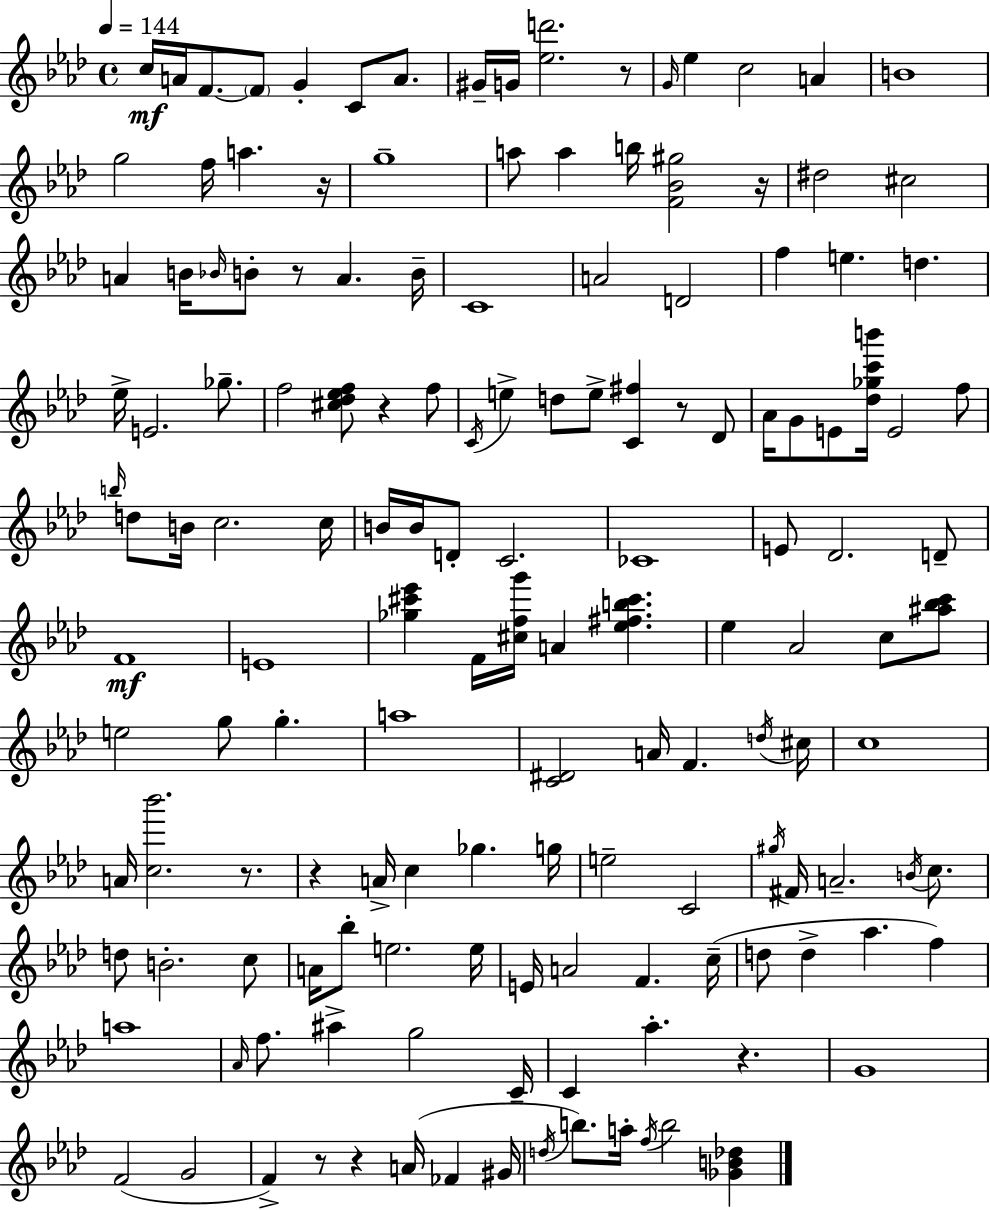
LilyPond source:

{
  \clef treble
  \time 4/4
  \defaultTimeSignature
  \key aes \major
  \tempo 4 = 144
  c''16\mf a'16 f'8.~ \parenthesize f'8 g'4-. c'8 a'8. | gis'16-- g'16 <ees'' d'''>2. r8 | \grace { g'16 } ees''4 c''2 a'4 | b'1 | \break g''2 f''16 a''4. r16 | g''1-- | a''8 a''4 b''16 <f' bes' gis''>2 r16 | dis''2 cis''2 | \break a'4 b'16 \grace { bes'16 } b'8-. r8 a'4. b'16-- | c'1 | a'2 d'2 | f''4 e''4. d''4. | \break ees''16-> e'2. ges''8.-- | f''2 <cis'' des'' ees'' f''>8 r4 f''8 | \acciaccatura { c'16 } e''4-> d''8 e''8-> <c' fis''>4 r8 des'8 | aes'16 g'8 e'8 <des'' ges'' c''' b'''>16 e'2 f''8 | \break \grace { b''16 } d''8 b'16 c''2. c''16 | b'16 b'16 d'8-. c'2. | ces'1 | e'8 des'2. d'8-- | \break f'1\mf | e'1 | <ges'' cis''' ees'''>4 f'16 <cis'' f'' g'''>16 a'4 <ees'' fis'' b'' cis'''>4. | ees''4 aes'2 c''8 <ais'' bes'' c'''>8 | \break e''2 g''8 g''4.-. | a''1 | <c' dis'>2 a'16 f'4. \acciaccatura { d''16 } cis''16 | c''1 | \break a'16 <c'' bes'''>2. r8. | r4 a'16-> c''4 ges''4. g''16 | e''2-- c'2 | \acciaccatura { gis''16 } fis'16 a'2.-- \acciaccatura { b'16 } c''8. | \break d''8 b'2.-. c''8 | a'16 bes''8-. e''2. e''16 | e'16 a'2 f'4. c''16--( | d''8 d''4-> aes''4. f''4) | \break a''1 | \grace { aes'16 } f''8. ais''4-> g''2 c'16-- | c'4 aes''4.-. r4. | g'1 | \break f'2( g'2 | f'4->) r8 r4 a'16( fes'4 gis'16 | \acciaccatura { d''16 } b''8.) a''16-. \acciaccatura { f''16 } b''2 <ges' b' des''>4 | \bar "|."
}